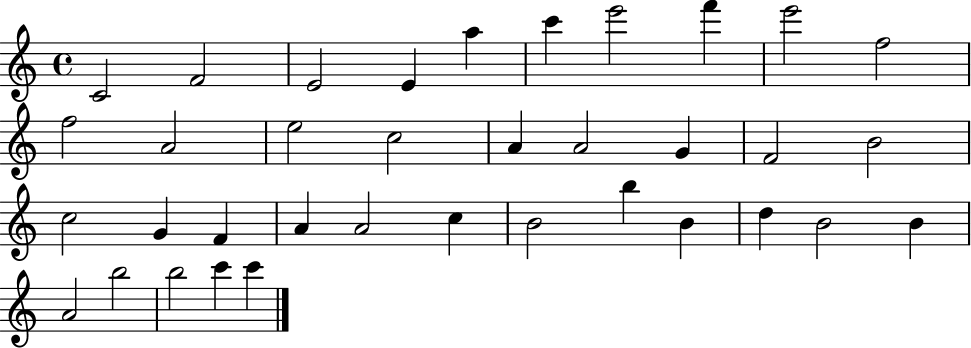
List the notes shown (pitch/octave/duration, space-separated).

C4/h F4/h E4/h E4/q A5/q C6/q E6/h F6/q E6/h F5/h F5/h A4/h E5/h C5/h A4/q A4/h G4/q F4/h B4/h C5/h G4/q F4/q A4/q A4/h C5/q B4/h B5/q B4/q D5/q B4/h B4/q A4/h B5/h B5/h C6/q C6/q